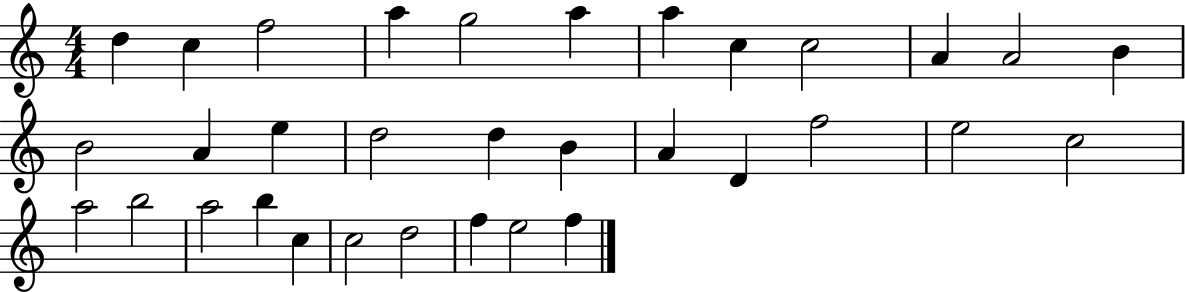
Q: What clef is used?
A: treble